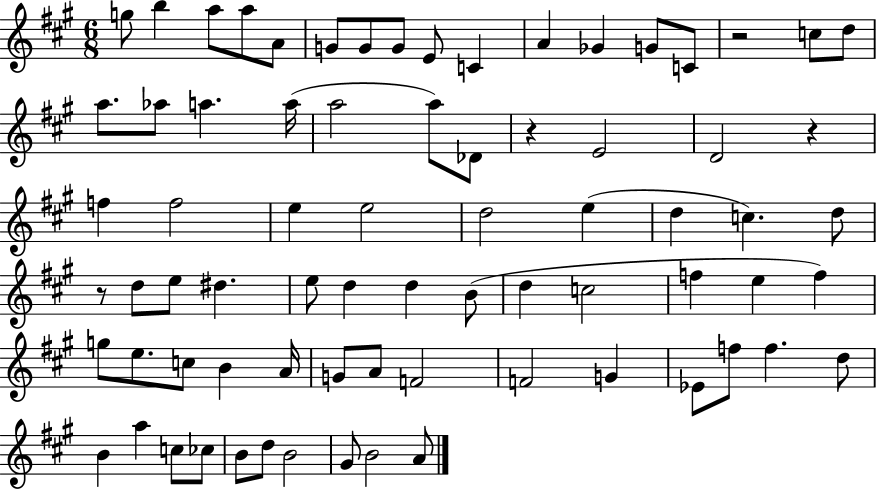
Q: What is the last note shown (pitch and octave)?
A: A4